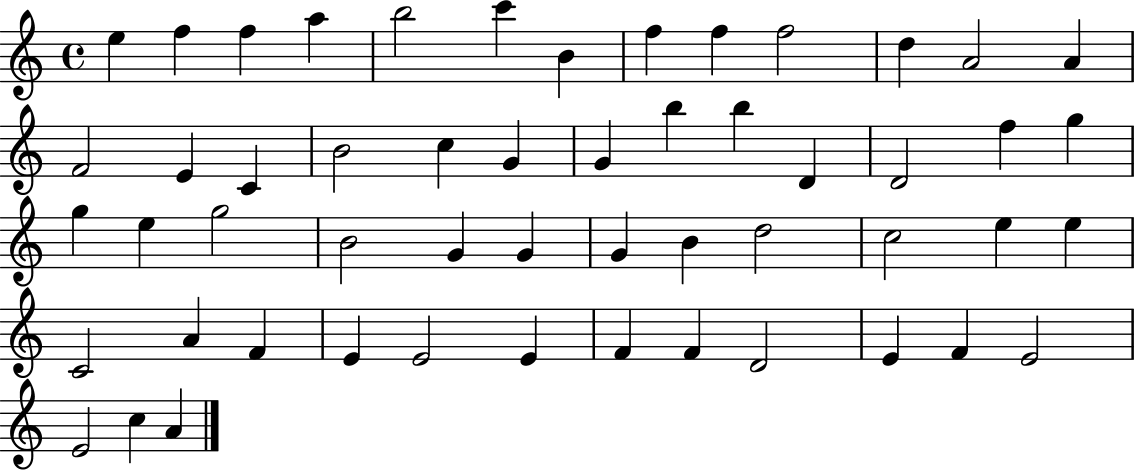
X:1
T:
M:C
L:1/8
K:C
e2 f2 f2 a2 | b4 c'2 B2 | f2 f2 f4 | d2 A4 A2 |
F4 E2 C2 | B4 c2 G2 | G2 b2 b2 D2 | D4 f2 g2 |
g2 e2 g4 | B4 G2 G2 | G2 B2 d4 | c4 e2 e2 |
C4 A2 F2 | E2 E4 E2 | F2 F2 D4 | E2 F2 E4 |
E4 c2 A2 |]